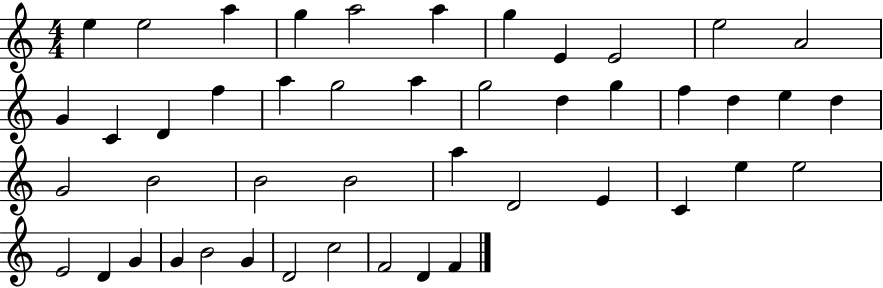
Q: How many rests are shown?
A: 0